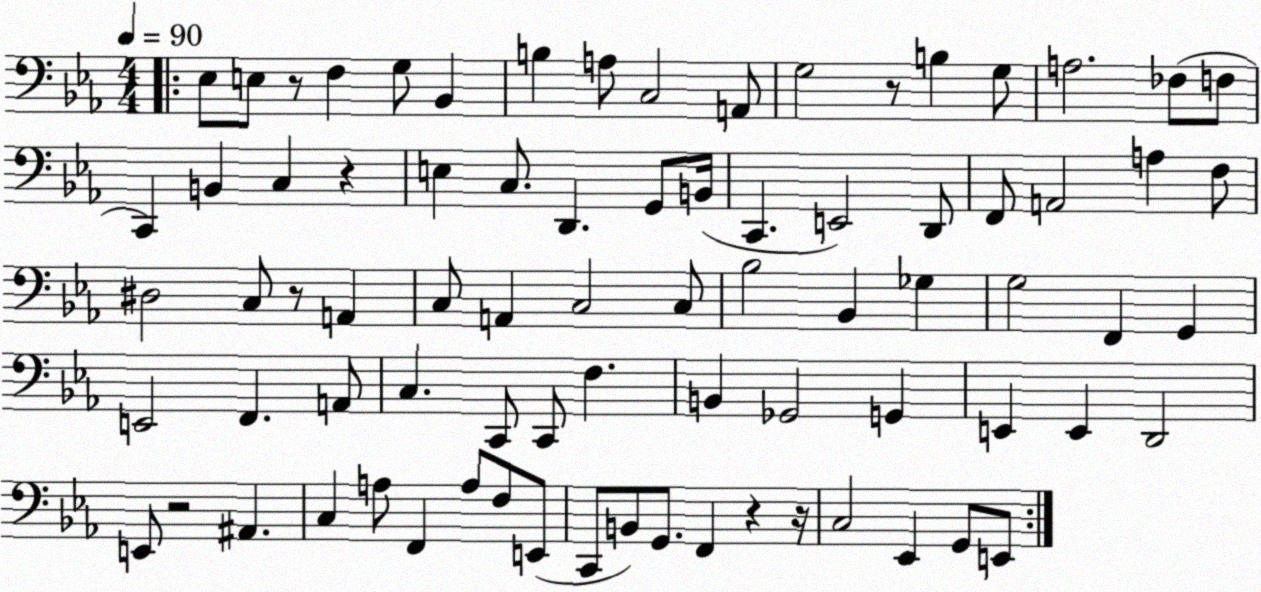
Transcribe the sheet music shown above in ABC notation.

X:1
T:
M:4/4
L:1/8
Q:1/4=90
K:Eb clef=bass
|: E, =E, z F,2 G, B,,2 | =B,2 =A, C,4 =A,, | G,4 z =B,2 G, | =A,6 (_F, =F, |
C,,2) =B,,2 C,2 z2 | =E,2 C,3/2 D,,3 G,, (=B,,/2 | C,,3 =E,,4) D,, | F,, =A,,4 =A,2 F, |
^D,4 C, z =A,,2 | C, =A,,2 C,4 C, | B,4 B,,2 _G,2 | G,4 F,,2 G,,2 |
=E,,4 F,,3 =A,, | C,3 C,, C,, F,3 | =B,,2 _G,,4 =G,,2 | =E,,2 =E,,2 D,,4 |
=E,, z4 ^A,,3 | C,2 =A, F,,2 =A, F, (=E,, | C,, =B,,) G,,3/2 F,,2 z2 z/2 | C,4 E,,2 G,, =E,, :|